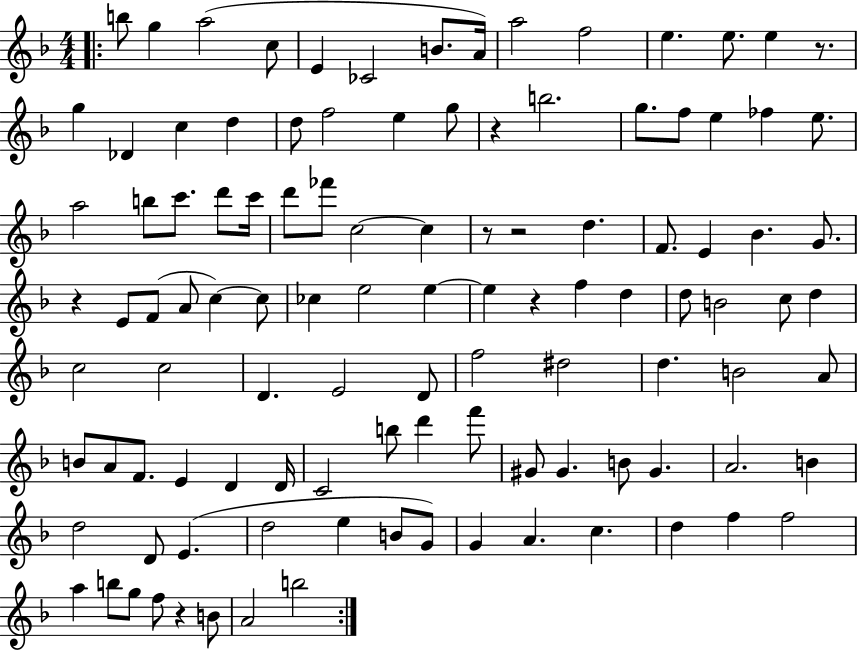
X:1
T:
M:4/4
L:1/8
K:F
|: =b g2 (a4 c | E2 _C4 =B3/2 A/2) | a4 f4 | e3 e3/2 e2 z3/2 |
g2 _D2 c2 =d2 | d f4 e2 g | z2 =b6 | g3/2 f e2 _f2 e3/2 |
a4 =b c'3/2 d' c'/2 | d' _f' c4- c2 | z z4 d3 | F3/2 E2 B3 G3/2 |
z2 E (F A c2-) c | _c2 e4 e2- | e2 z2 f2 d2 | d =B4 c d2 |
c4 c4 | D3 E4 D | f4 ^d4 | d3 =B4 A |
=B A F3/2 E2 D2 D/2 | C4 =b d'2 f' | ^G ^G3 =B ^G3 | A6 =B2 |
d4 D (E3 | d4 e2 =B G) | G2 A3 c3 | d2 f2 f4 |
a2 =b g f z2 =B | A4 =b4 :|